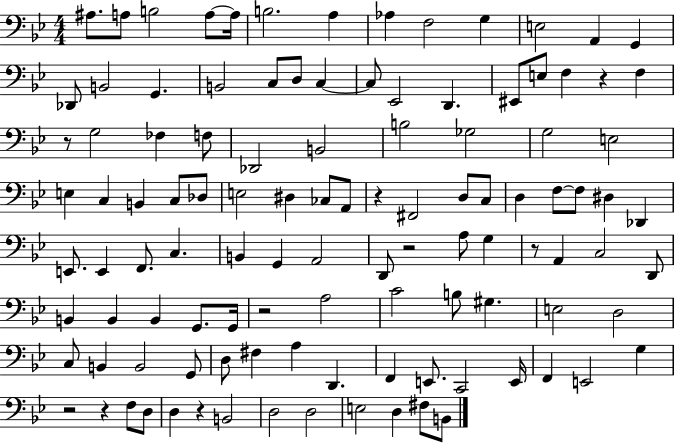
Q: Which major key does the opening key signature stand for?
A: Bb major